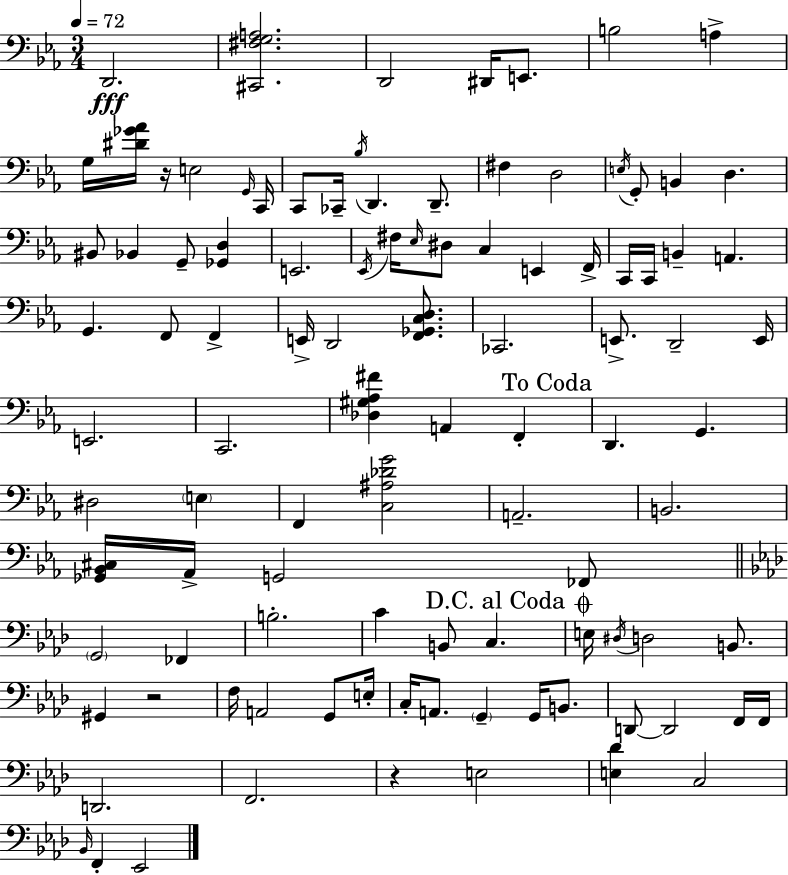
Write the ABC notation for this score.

X:1
T:
M:3/4
L:1/8
Q:1/4=72
K:Eb clef=bass
!fff!D,,6 | [^C,,^F,G,=A,]6 | D,,4 ^D,,/2 =E,,3/2 | =B,4 !accent!=A,2 |
G,/2 [^D_GA]/2 z/2 =E,4 {=G,,/2} C,,/2 | C,, !tenuto!_C,,/2 {/B,/2} D,,3 !tenuto!D,,3/2 | ^F,2 D,4 | {/=E,/2} .G,, =B,,2 D,3 |
^B,, _B,,2 !tenuto!G,, [_G,,D,]2 | =E,,6 | {/E,,/2} ^F,/2 {E,/2} ^D, C,2 =E,,2 !accent!=F,,/2 | C,,/2 C,,/2 !tenuto!=B,,2 =A,,3 |
G,,3 F,, !accent!F,,2 | !accent!=E,,/2 D,,4 [F,,_G,,C,D,]3/2 | _C,,6 | !accent!=E,,3/2 !tenuto!D,,4 =E,,/2 |
=E,,6 | C,,6 | [_D,^G,A,^F]2 =A,,2 .=F,,2 "^To Coda"| D,,3 G,,3 |
^D,4 =E,2 | F,,2 [C,^A,_DG]4 | !tenuto!=A,,6 | =B,,6 |
[_G,,B,,^C,]/2 !accent!A,,/2 =G,,4 _F,, ||
K:Ab clef=bass
G,,4 _F,,2 | .=B,6 | C2 =B,, C,3 "^D.C. al Coda"| !coda!=E,/2 {/^D,/2} =D,4 =B,,3/2 |
^G,,2 z4 | F,/2 =A,,4 G,, .=E,/2 | .C,/2 =A,,3/2 !tenuto!G,,2 G,,/2 =B,,3/2 | =D,,- =D,,4 F,,/2 F,,/2 |
=D,,6 | F,,6 | z2 =E,4 | [=E,D]2 C,4 |
{B,,/2} .F,,2 E,,4 |]